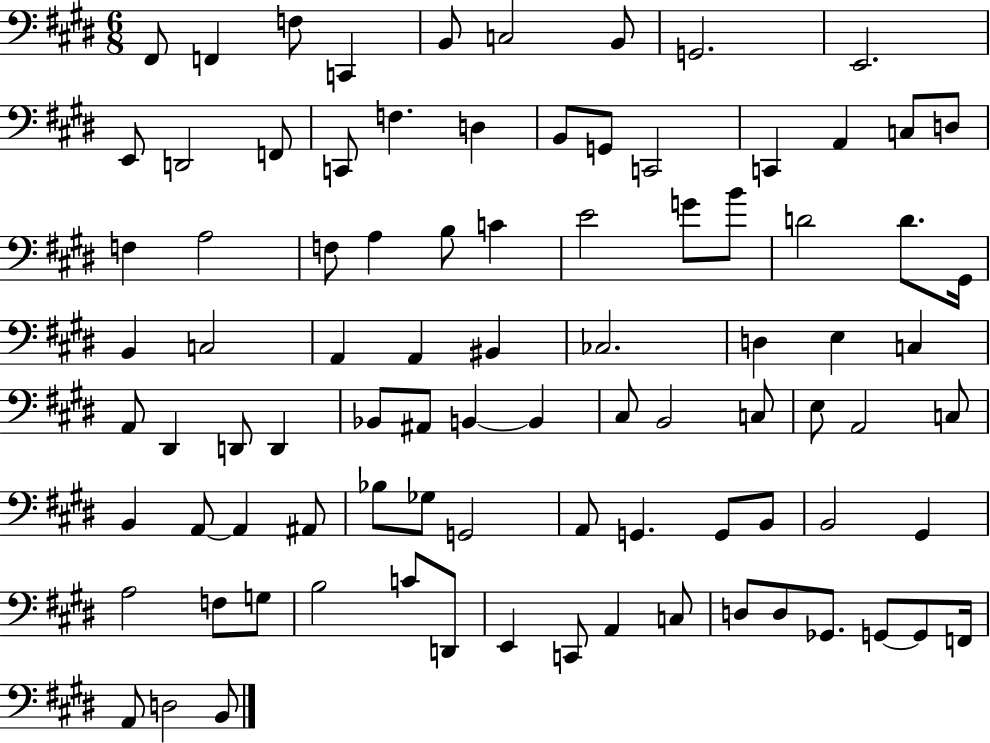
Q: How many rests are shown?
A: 0